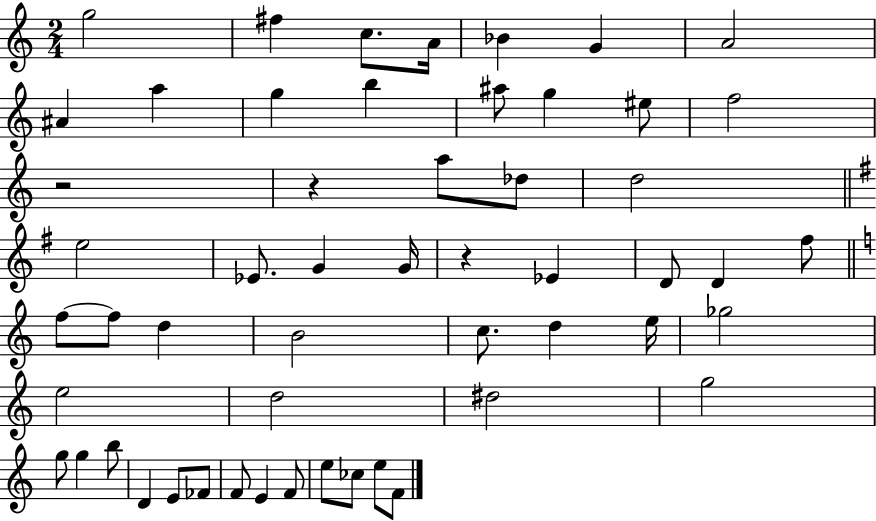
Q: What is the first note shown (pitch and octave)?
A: G5